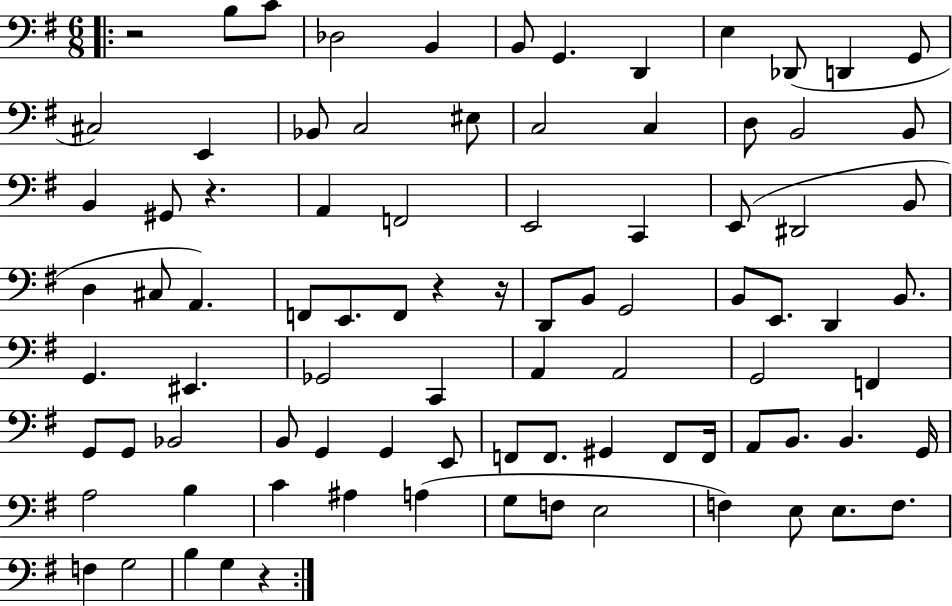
X:1
T:
M:6/8
L:1/8
K:G clef=bass
|: z4 B, C | _D,4 B,,2 | B,, G,,3 D,,2 | E,2 (_D,, =D,,2 G,, |
^C,4) E,,2 | _B,, C,4 ^E, | C,4 C,2 | D, B,,4 B,, |
B,,2 ^G,, z3 | A,,2 =F,,4 | E,,4 C,,2 | (E,, ^D,,4 B,, |
D,2 ^C, A,,3) | =F,, E,,3/2 =F,, z2 z/2 | D,, B,, G,,4 | B,, E,,3/2 D,,2 B,,3/2 |
G,,3 ^E,,3 | _G,,4 C,,2 | A,,2 A,,4 | G,,4 =F,,2 |
G,, G,, _B,,4 | B,, G,,2 G,,2 E,, | =F,, =F,,3/2 ^G,,2 =F,, =F,,/2 | A,, B,,3/2 B,,3 G,,/2 |
A,4 B,2 | C2 ^A,2 (=A,2 | G, =F, E,4 | =F,2) E, E,3/2 =F,3/2 |
=F,2 G,4 | B,2 G,2 z2 :|